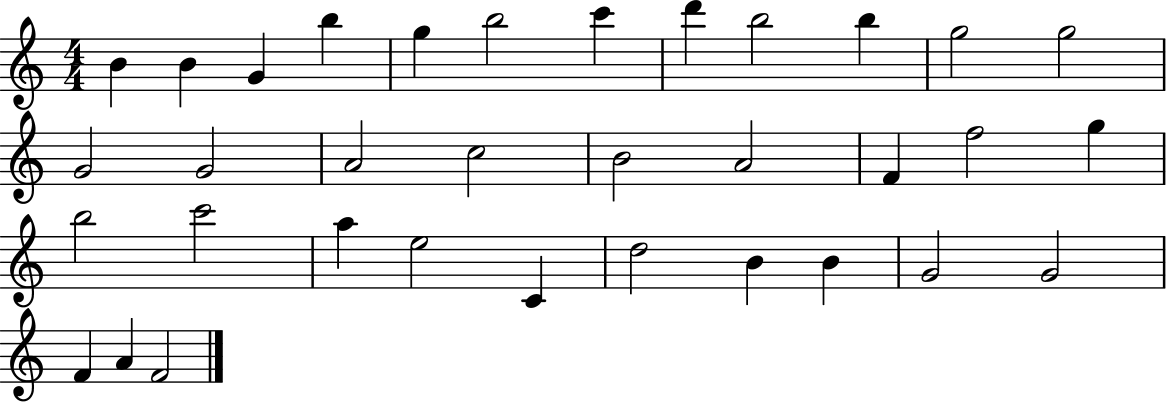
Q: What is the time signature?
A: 4/4